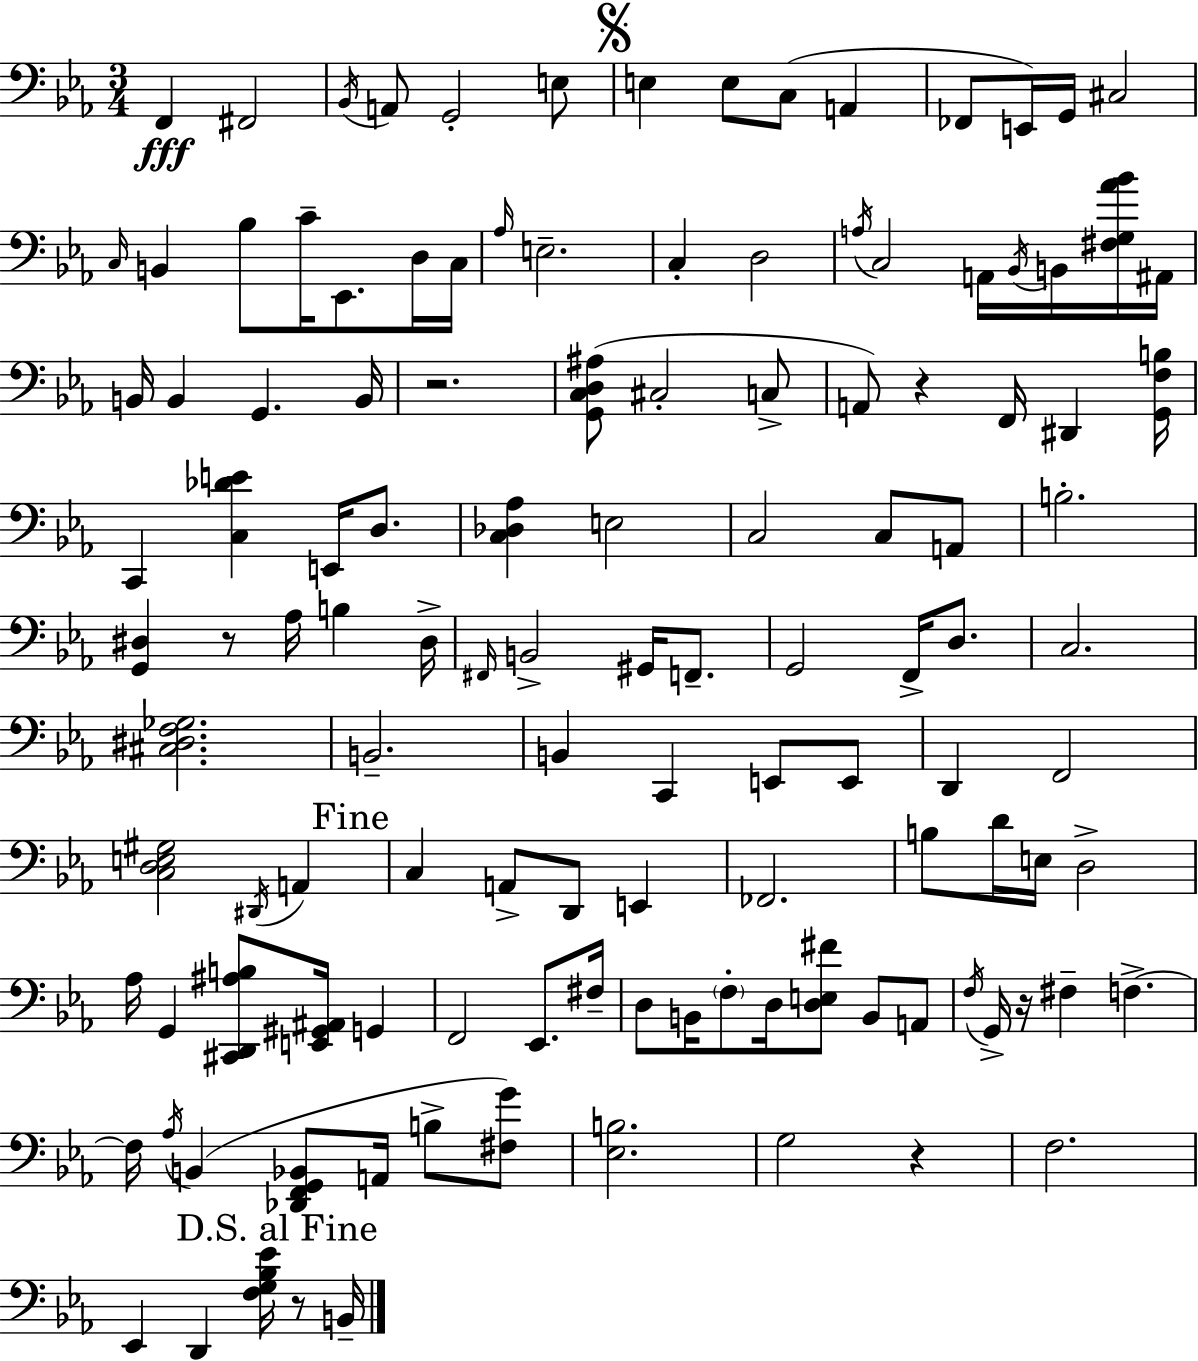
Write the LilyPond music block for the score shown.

{
  \clef bass
  \numericTimeSignature
  \time 3/4
  \key ees \major
  f,4\fff fis,2 | \acciaccatura { bes,16 } a,8 g,2-. e8 | \mark \markup { \musicglyph "scripts.segno" } e4 e8 c8( a,4 | fes,8 e,16) g,16 cis2 | \break \grace { c16 } b,4 bes8 c'16-- ees,8. d16 c16 | \grace { aes16 } e2.-- | c4-. d2 | \acciaccatura { a16 } c2 a,16 \acciaccatura { bes,16 } b,16 <fis g aes' bes'>16 ais,16 | \break b,16 b,4 g,4. b,16 | r2. | <g, c d ais>8( cis2-. c8-> | a,8) r4 f,16 dis,4 <g, f b>16 | \break c,4 <c des' e'>4 e,16 d8. | <c des aes>4 e2 | c2 c8 a,8 | b2.-. | \break <g, dis>4 r8 aes16 b4 dis16-> | \grace { fis,16 } b,2-> gis,16 f,8.-- | g,2 f,16-> d8. | c2. | \break <cis dis f ges>2. | b,2.-- | b,4 c,4 e,8 e,8 | d,4 f,2 | \break <c d e gis>2 \acciaccatura { dis,16 } a,4 | \once \override Score.RehearsalMark.break-visibility = #begin-of-line-invisible \once \override Score.RehearsalMark.self-alignment-X = #RIGHT \mark "Fine" c4 a,8-> d,8 e,4 | fes,2. | b8 d'16 e16 d2-> | \break aes16 g,4 <cis, d, ais b>8 <e, gis, ais,>16 g,4 | f,2 ees,8. fis16-- | d8 b,16 \parenthesize f8-. d16 <d e fis'>8 b,8 a,8 | \acciaccatura { f16 } g,16-> r16 fis4-- f4.->~ | \break f16 \acciaccatura { aes16 }( b,4 <des, f, g, bes,>8 a,16 b8-> <fis g'>8) | <ees b>2. | g2 r4 | f2. | \break ees,4 d,4 <f g bes ees'>16 r8 b,16-- | \once \override Score.RehearsalMark.break-visibility = #begin-of-line-invisible \once \override Score.RehearsalMark.self-alignment-X = #RIGHT \mark "D.S. al Fine" \bar "|."
}